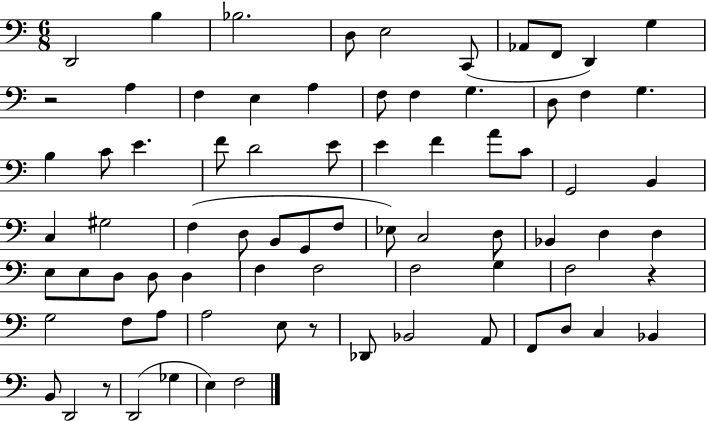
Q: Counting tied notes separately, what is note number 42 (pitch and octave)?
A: D3